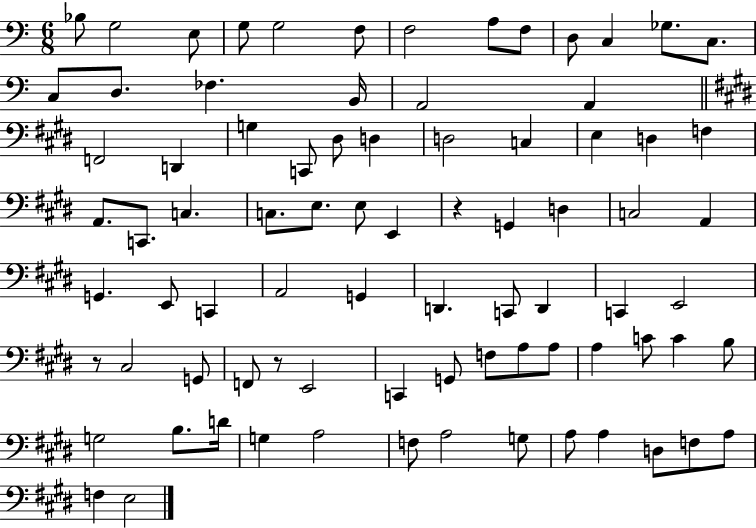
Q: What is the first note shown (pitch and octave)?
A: Bb3